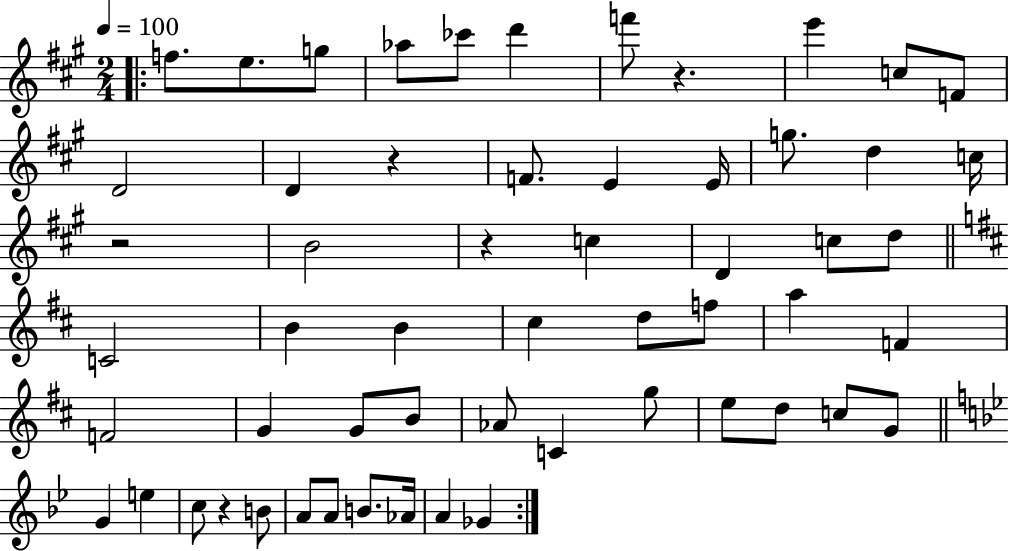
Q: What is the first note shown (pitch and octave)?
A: F5